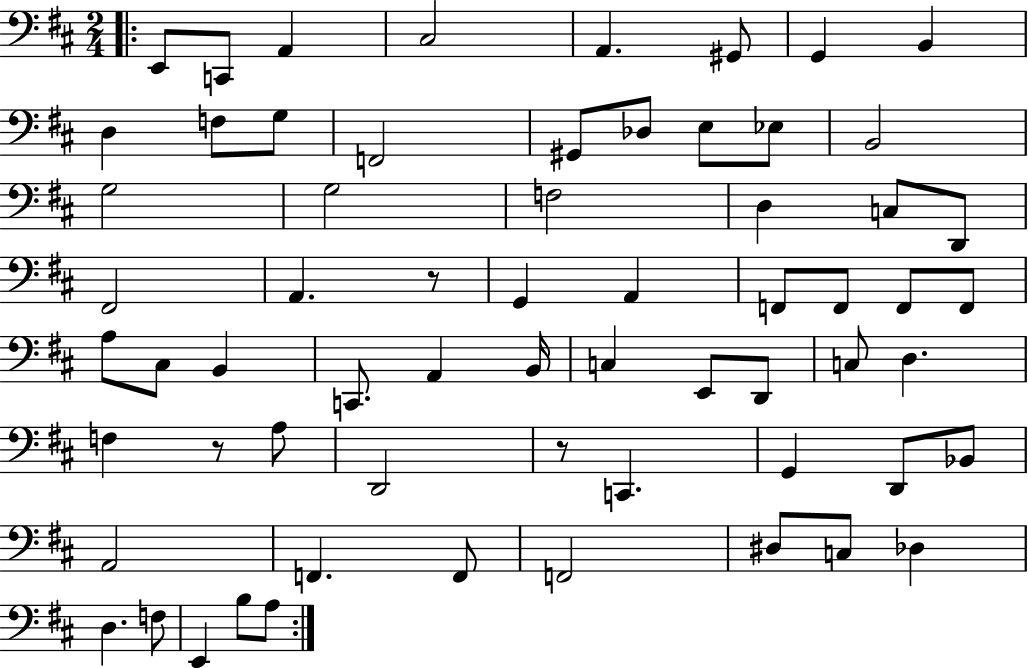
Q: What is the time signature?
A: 2/4